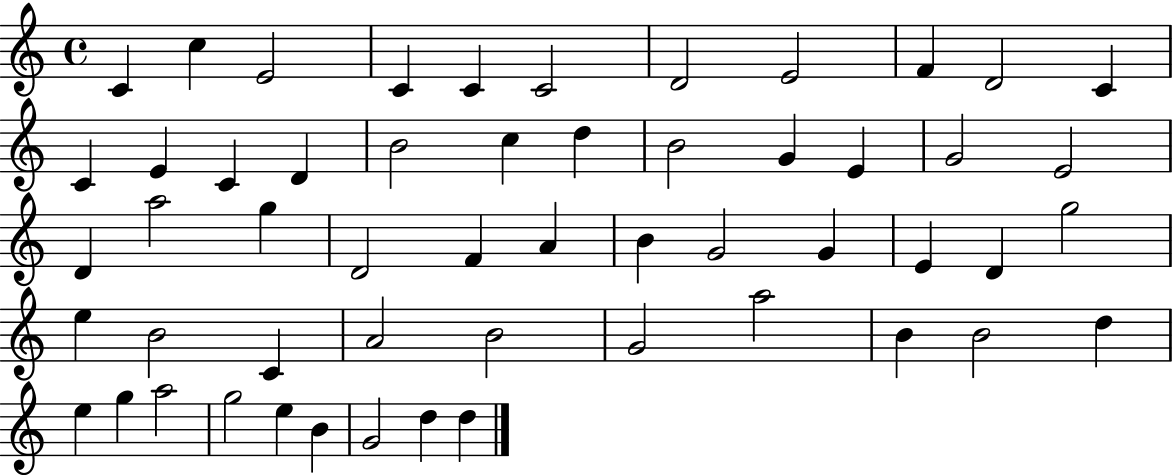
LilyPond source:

{
  \clef treble
  \time 4/4
  \defaultTimeSignature
  \key c \major
  c'4 c''4 e'2 | c'4 c'4 c'2 | d'2 e'2 | f'4 d'2 c'4 | \break c'4 e'4 c'4 d'4 | b'2 c''4 d''4 | b'2 g'4 e'4 | g'2 e'2 | \break d'4 a''2 g''4 | d'2 f'4 a'4 | b'4 g'2 g'4 | e'4 d'4 g''2 | \break e''4 b'2 c'4 | a'2 b'2 | g'2 a''2 | b'4 b'2 d''4 | \break e''4 g''4 a''2 | g''2 e''4 b'4 | g'2 d''4 d''4 | \bar "|."
}